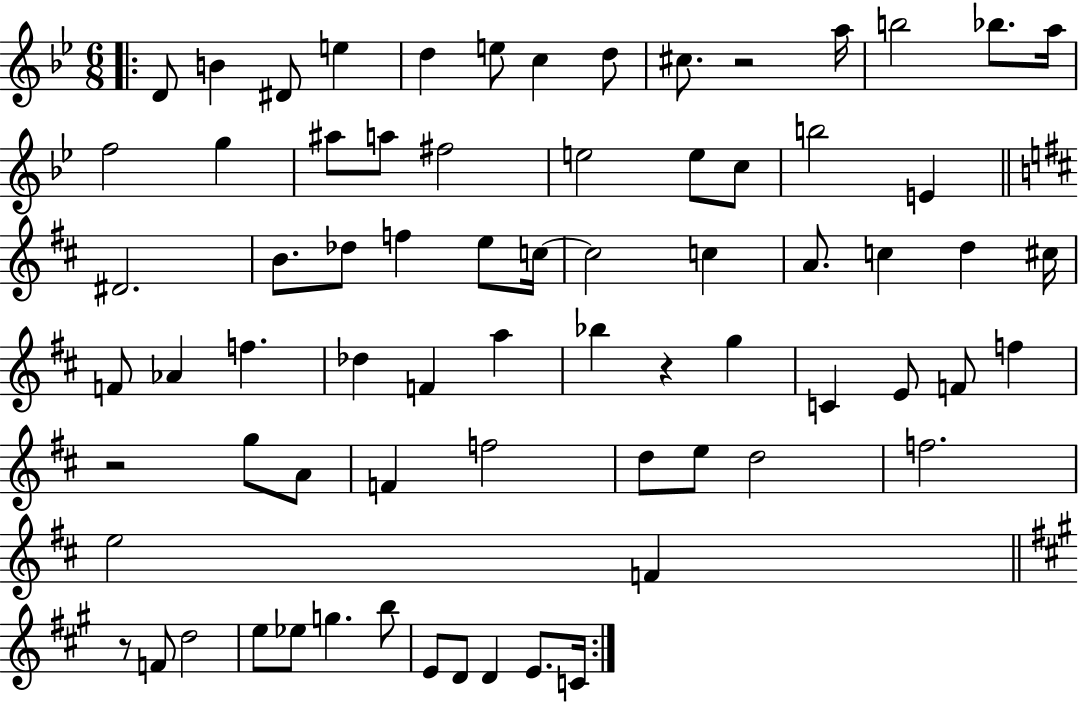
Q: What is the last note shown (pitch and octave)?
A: C4